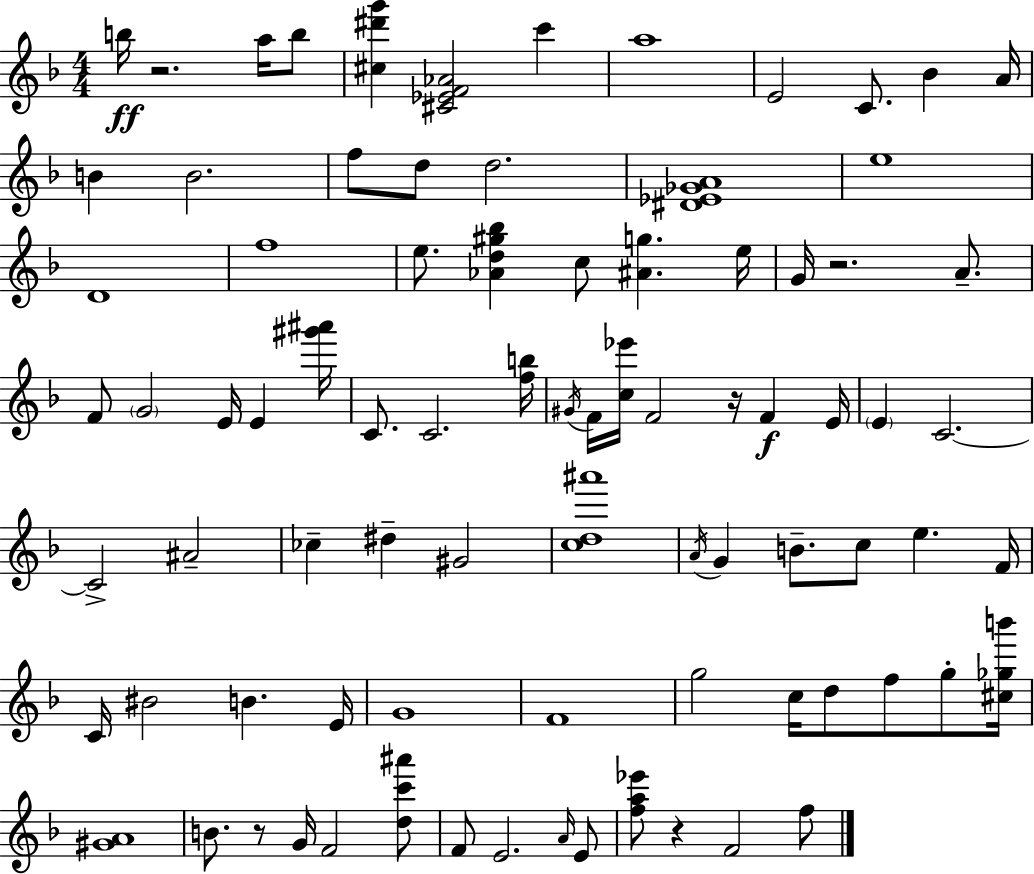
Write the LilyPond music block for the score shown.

{
  \clef treble
  \numericTimeSignature
  \time 4/4
  \key f \major
  b''16\ff r2. a''16 b''8 | <cis'' dis''' g'''>4 <cis' ees' f' aes'>2 c'''4 | a''1 | e'2 c'8. bes'4 a'16 | \break b'4 b'2. | f''8 d''8 d''2. | <dis' ees' ges' a'>1 | e''1 | \break d'1 | f''1 | e''8. <aes' d'' gis'' bes''>4 c''8 <ais' g''>4. e''16 | g'16 r2. a'8.-- | \break f'8 \parenthesize g'2 e'16 e'4 <gis''' ais'''>16 | c'8. c'2. <f'' b''>16 | \acciaccatura { gis'16 } f'16 <c'' ees'''>16 f'2 r16 f'4\f e'16 | \parenthesize e'4 c'2.~ | \break c'2-> ais'2-- | ces''4-- dis''4-- gis'2 | <c'' d'' ais'''>1 | \acciaccatura { a'16 } g'4 b'8.-- c''8 e''4. f'16 | \break c'16 bis'2 b'4. e'16 | g'1 | f'1 | g''2 c''16 d''8 f''8 g''8-. <cis'' ges'' b'''>16 | \break <gis' a'>1 | b'8. r8 g'16 f'2 <d'' c''' ais'''>8 | f'8 e'2. \grace { a'16 } e'8 | <f'' a'' ees'''>8 r4 f'2 f''8 | \break \bar "|."
}